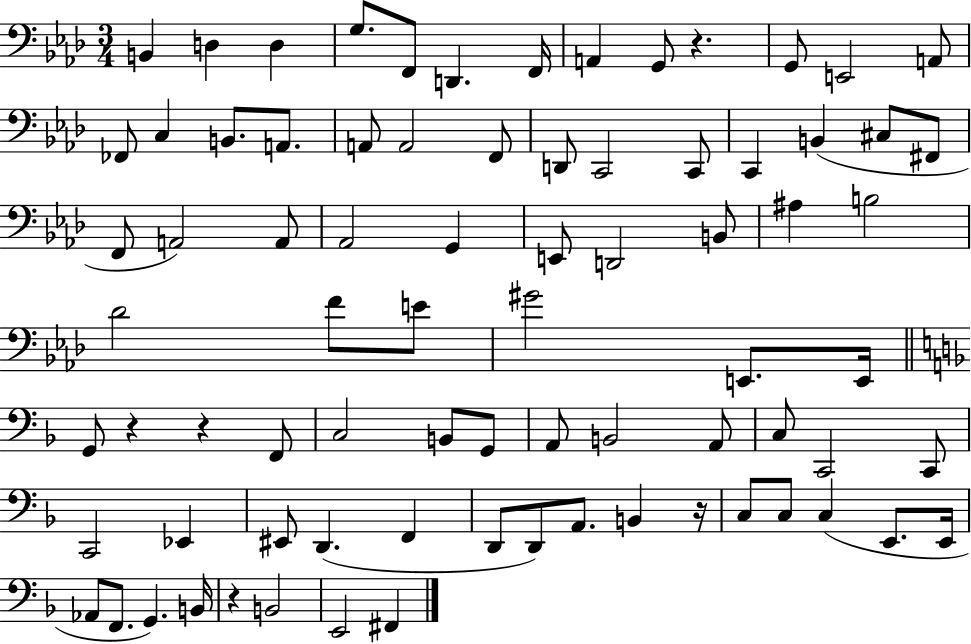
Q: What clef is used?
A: bass